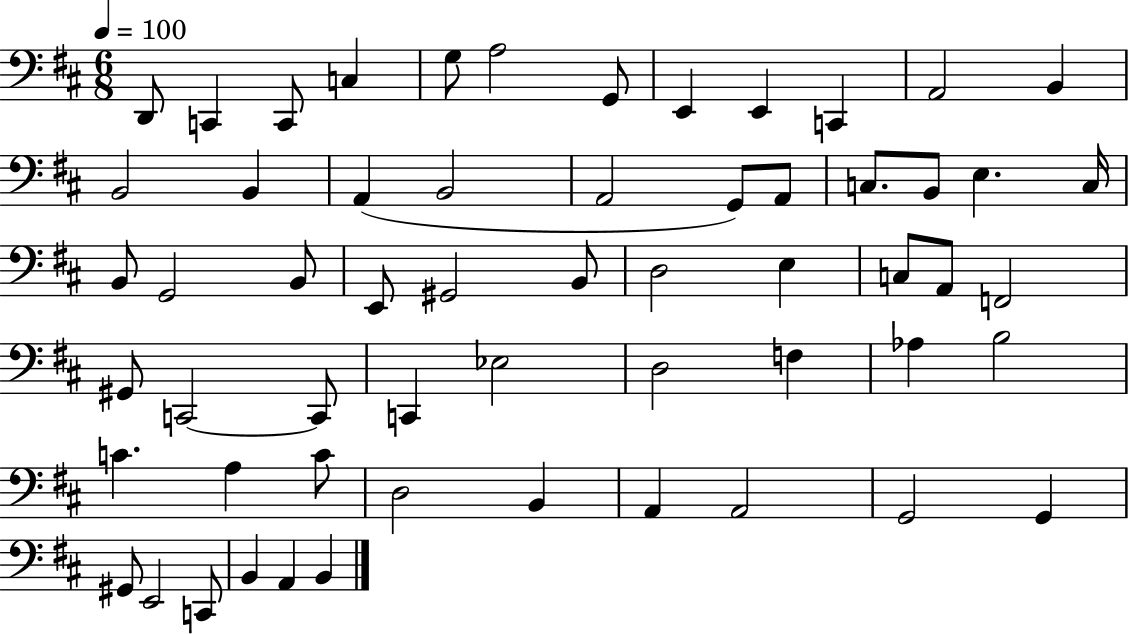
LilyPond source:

{
  \clef bass
  \numericTimeSignature
  \time 6/8
  \key d \major
  \tempo 4 = 100
  d,8 c,4 c,8 c4 | g8 a2 g,8 | e,4 e,4 c,4 | a,2 b,4 | \break b,2 b,4 | a,4( b,2 | a,2 g,8) a,8 | c8. b,8 e4. c16 | \break b,8 g,2 b,8 | e,8 gis,2 b,8 | d2 e4 | c8 a,8 f,2 | \break gis,8 c,2~ c,8 | c,4 ees2 | d2 f4 | aes4 b2 | \break c'4. a4 c'8 | d2 b,4 | a,4 a,2 | g,2 g,4 | \break gis,8 e,2 c,8 | b,4 a,4 b,4 | \bar "|."
}